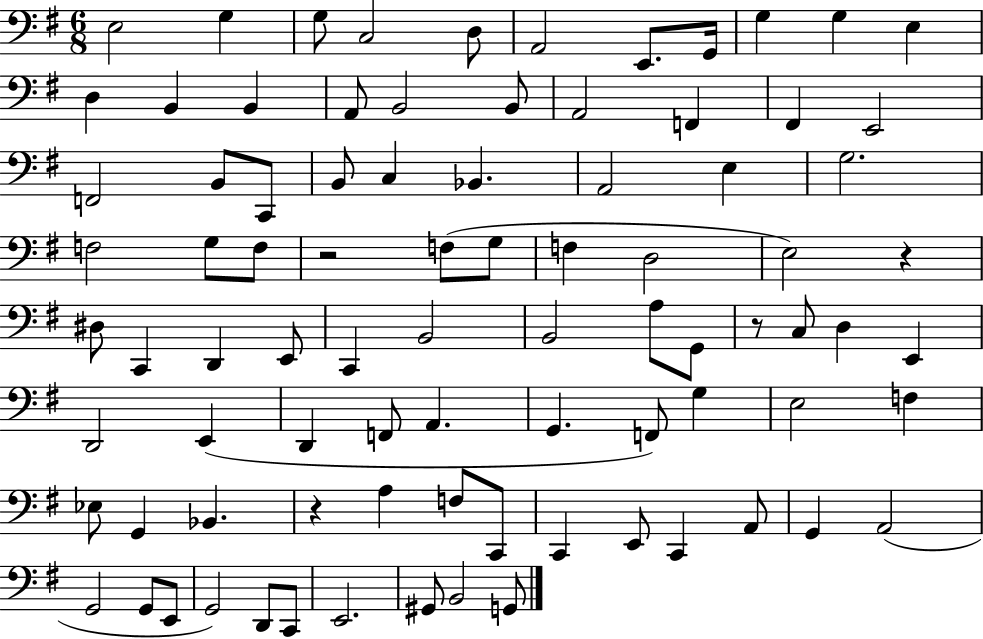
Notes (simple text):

E3/h G3/q G3/e C3/h D3/e A2/h E2/e. G2/s G3/q G3/q E3/q D3/q B2/q B2/q A2/e B2/h B2/e A2/h F2/q F#2/q E2/h F2/h B2/e C2/e B2/e C3/q Bb2/q. A2/h E3/q G3/h. F3/h G3/e F3/e R/h F3/e G3/e F3/q D3/h E3/h R/q D#3/e C2/q D2/q E2/e C2/q B2/h B2/h A3/e G2/e R/e C3/e D3/q E2/q D2/h E2/q D2/q F2/e A2/q. G2/q. F2/e G3/q E3/h F3/q Eb3/e G2/q Bb2/q. R/q A3/q F3/e C2/e C2/q E2/e C2/q A2/e G2/q A2/h G2/h G2/e E2/e G2/h D2/e C2/e E2/h. G#2/e B2/h G2/e